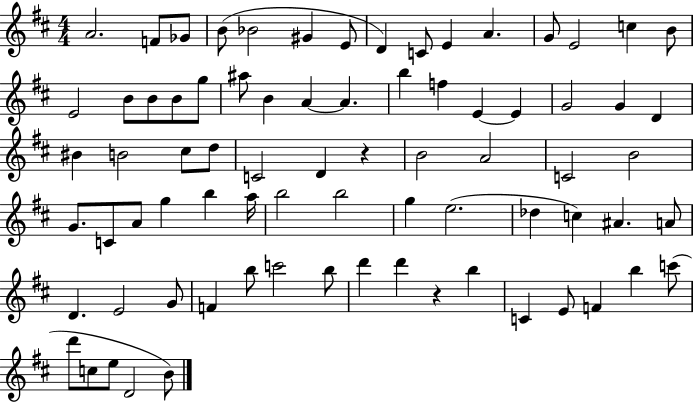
A4/h. F4/e Gb4/e B4/e Bb4/h G#4/q E4/e D4/q C4/e E4/q A4/q. G4/e E4/h C5/q B4/e E4/h B4/e B4/e B4/e G5/e A#5/e B4/q A4/q A4/q. B5/q F5/q E4/q E4/q G4/h G4/q D4/q B#4/q B4/h C#5/e D5/e C4/h D4/q R/q B4/h A4/h C4/h B4/h G4/e. C4/e A4/e G5/q B5/q A5/s B5/h B5/h G5/q E5/h. Db5/q C5/q A#4/q. A4/e D4/q. E4/h G4/e F4/q B5/e C6/h B5/e D6/q D6/q R/q B5/q C4/q E4/e F4/q B5/q C6/e D6/e C5/e E5/e D4/h B4/e